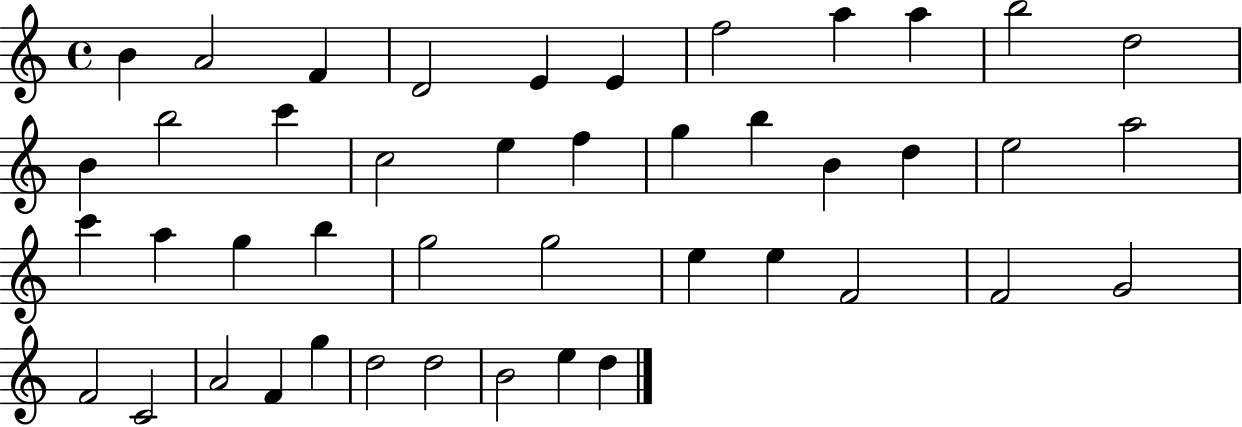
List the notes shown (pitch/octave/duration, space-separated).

B4/q A4/h F4/q D4/h E4/q E4/q F5/h A5/q A5/q B5/h D5/h B4/q B5/h C6/q C5/h E5/q F5/q G5/q B5/q B4/q D5/q E5/h A5/h C6/q A5/q G5/q B5/q G5/h G5/h E5/q E5/q F4/h F4/h G4/h F4/h C4/h A4/h F4/q G5/q D5/h D5/h B4/h E5/q D5/q